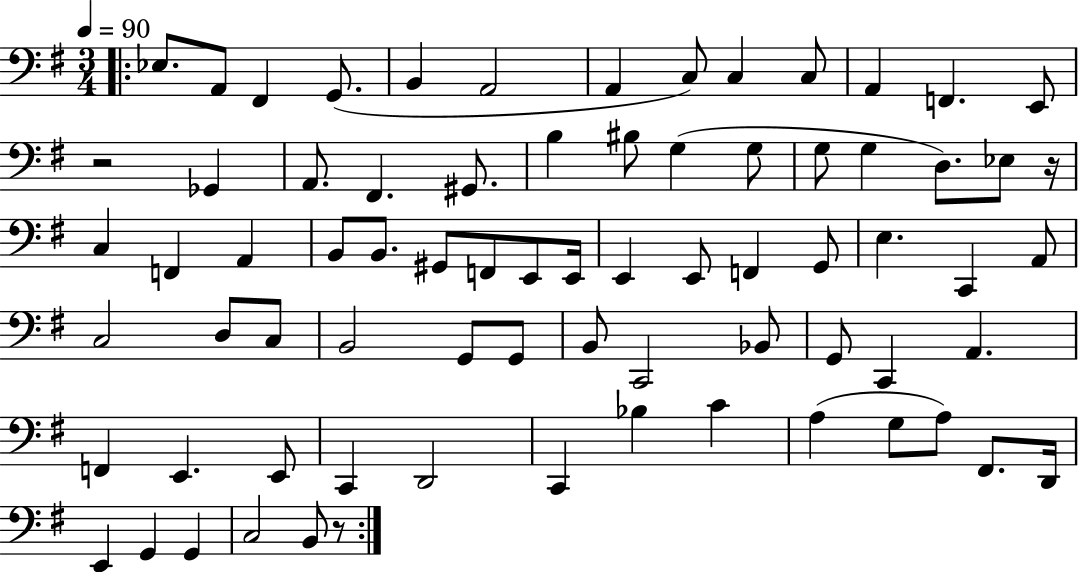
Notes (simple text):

Eb3/e. A2/e F#2/q G2/e. B2/q A2/h A2/q C3/e C3/q C3/e A2/q F2/q. E2/e R/h Gb2/q A2/e. F#2/q. G#2/e. B3/q B#3/e G3/q G3/e G3/e G3/q D3/e. Eb3/e R/s C3/q F2/q A2/q B2/e B2/e. G#2/e F2/e E2/e E2/s E2/q E2/e F2/q G2/e E3/q. C2/q A2/e C3/h D3/e C3/e B2/h G2/e G2/e B2/e C2/h Bb2/e G2/e C2/q A2/q. F2/q E2/q. E2/e C2/q D2/h C2/q Bb3/q C4/q A3/q G3/e A3/e F#2/e. D2/s E2/q G2/q G2/q C3/h B2/e R/e